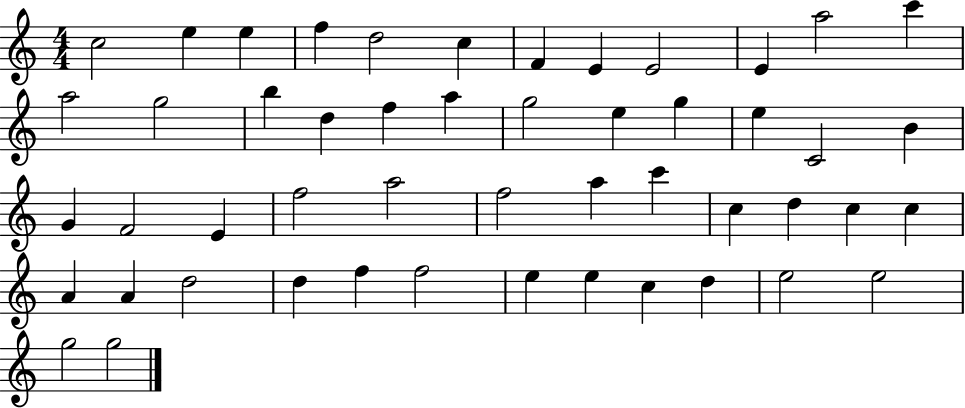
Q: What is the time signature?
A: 4/4